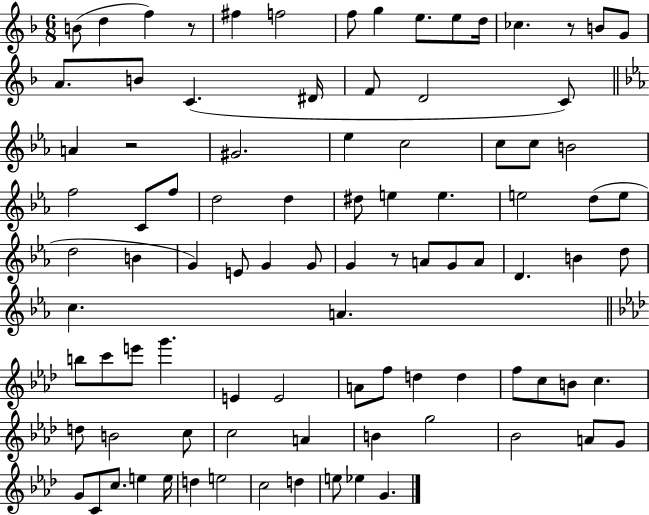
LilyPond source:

{
  \clef treble
  \numericTimeSignature
  \time 6/8
  \key f \major
  b'8( d''4 f''4) r8 | fis''4 f''2 | f''8 g''4 e''8. e''8 d''16 | ces''4. r8 b'8 g'8 | \break a'8. b'8 c'4.( dis'16 | f'8 d'2 c'8) | \bar "||" \break \key ees \major a'4 r2 | gis'2. | ees''4 c''2 | c''8 c''8 b'2 | \break f''2 c'8 f''8 | d''2 d''4 | dis''8 e''4 e''4. | e''2 d''8( e''8 | \break d''2 b'4 | g'4) e'8 g'4 g'8 | g'4 r8 a'8 g'8 a'8 | d'4. b'4 d''8 | \break c''4. a'4. | \bar "||" \break \key aes \major b''8 c'''8 e'''8 g'''4. | e'4 e'2 | a'8 f''8 d''4 d''4 | f''8 c''8 b'8 c''4. | \break d''8 b'2 c''8 | c''2 a'4 | b'4 g''2 | bes'2 a'8 g'8 | \break g'8 c'8 c''8. e''4 e''16 | d''4 e''2 | c''2 d''4 | e''8 ees''4 g'4. | \break \bar "|."
}